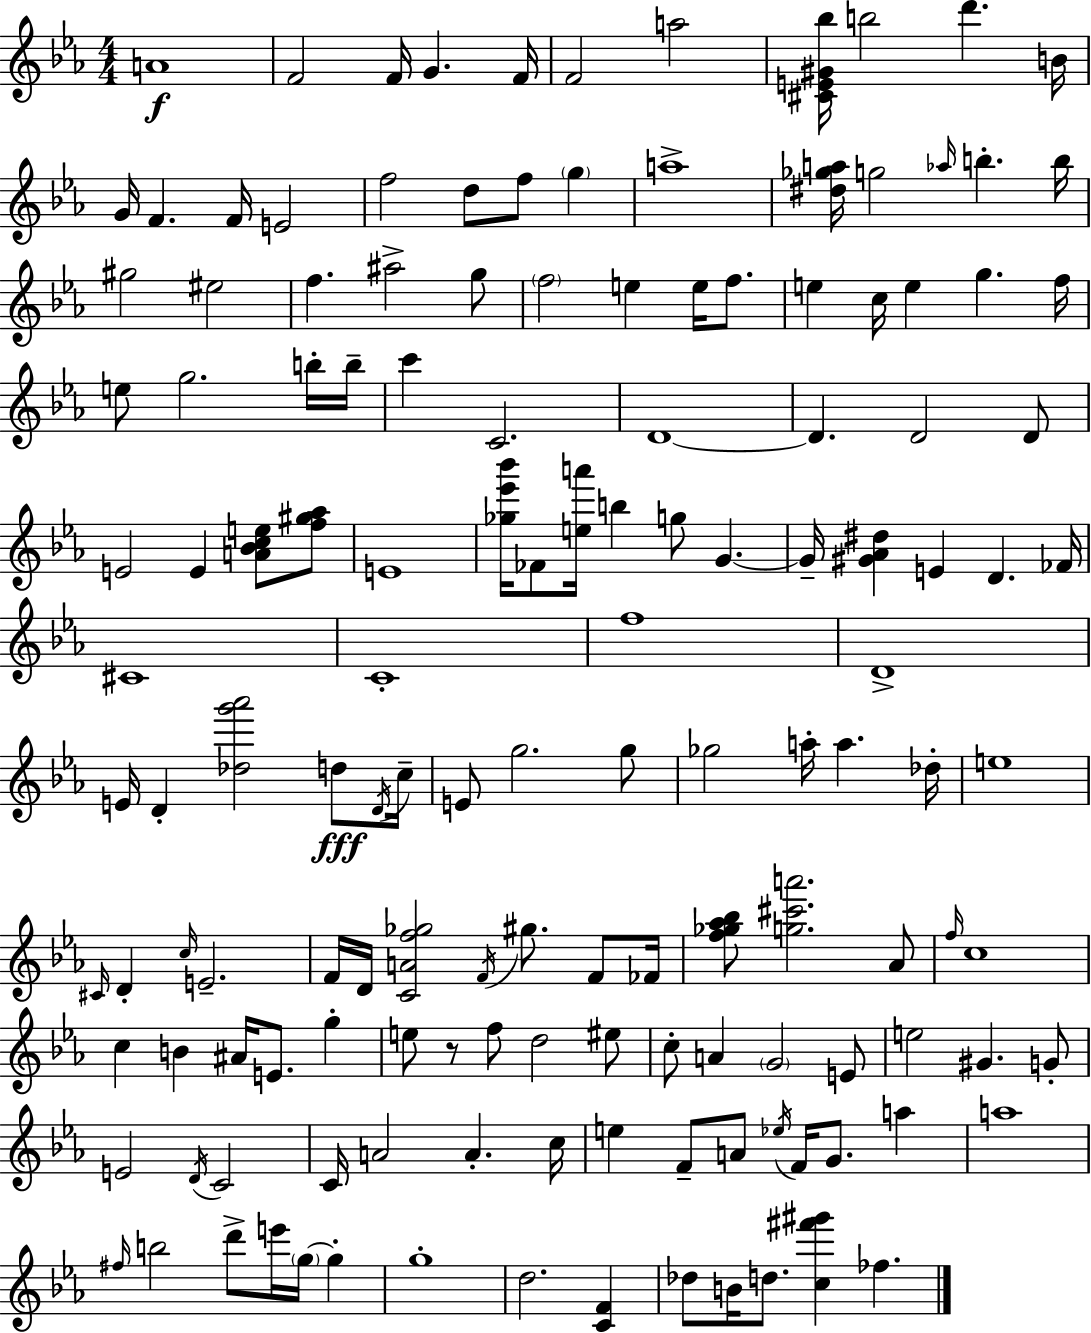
X:1
T:
M:4/4
L:1/8
K:Eb
!f!=A8 | F4 F/2 G3 F/2 | F4 =a4 | [^C=E^Gb]/2 =b4 d'3 =B/2 |
G/2 F3 F/2 =E4 | f4 d f g2 | !accent!=a8 | [^d_g=a]/2 =g4 {_a/2} .=b3 =b/2 |
^g4 ^e4 | f3 !accent!^a4 g | f4 =e2 =e/2 f3/2 | =e2 c/2 =e2 g3 f/2 |
=e g6 .=b/2 !tenuto!=b/2 | c'2 C6 | D8- | D3 D4 D |
=E4 =E2 [=ABc=e] [f^g_a] | =E8 | [_ge'b']/2 _F [=e=a']/2 =b2 =g =G3- | !tenuto!G/2 [^GA^d]2 =E2 =D3 _F/2 |
^C8 | .C8 | f8 | !accent!D8 |
=E/2 .D2 [_dg'a']4 !fff!=d {/=D/2} !tenuto!c/2 | =E g6 g | _g4 .=a/2 =a3 ._d/2 | =e8 |
{^C/2} .D2 {=c/2} !tenuto!=E6 | F/2 D/2 [C=Af_g]4 {/F/2} ^g3/2 F _F/2 | [f_gab] [=g^c'=a']6 _A | {f/2} c8 |
c2 =B2 ^A/2 =E3/2 .g2 | =e z f d4 ^e | .c =A2 G4 =E | =e4 ^G3 .=G |
=E4 {/D/2} C4 | C/2 =A4 .=A3 c/2 | =e2 !tenuto!F =A {/_e/2} F/2 G3/2 =a2 | =a8 |
{^f/2} =b4 !accent!d' =e'/2 g/2- .g2 | .g8 | d6 [CF]2 | _d =B/2 =d3/2 [c^f'^g']2 _f3 |]